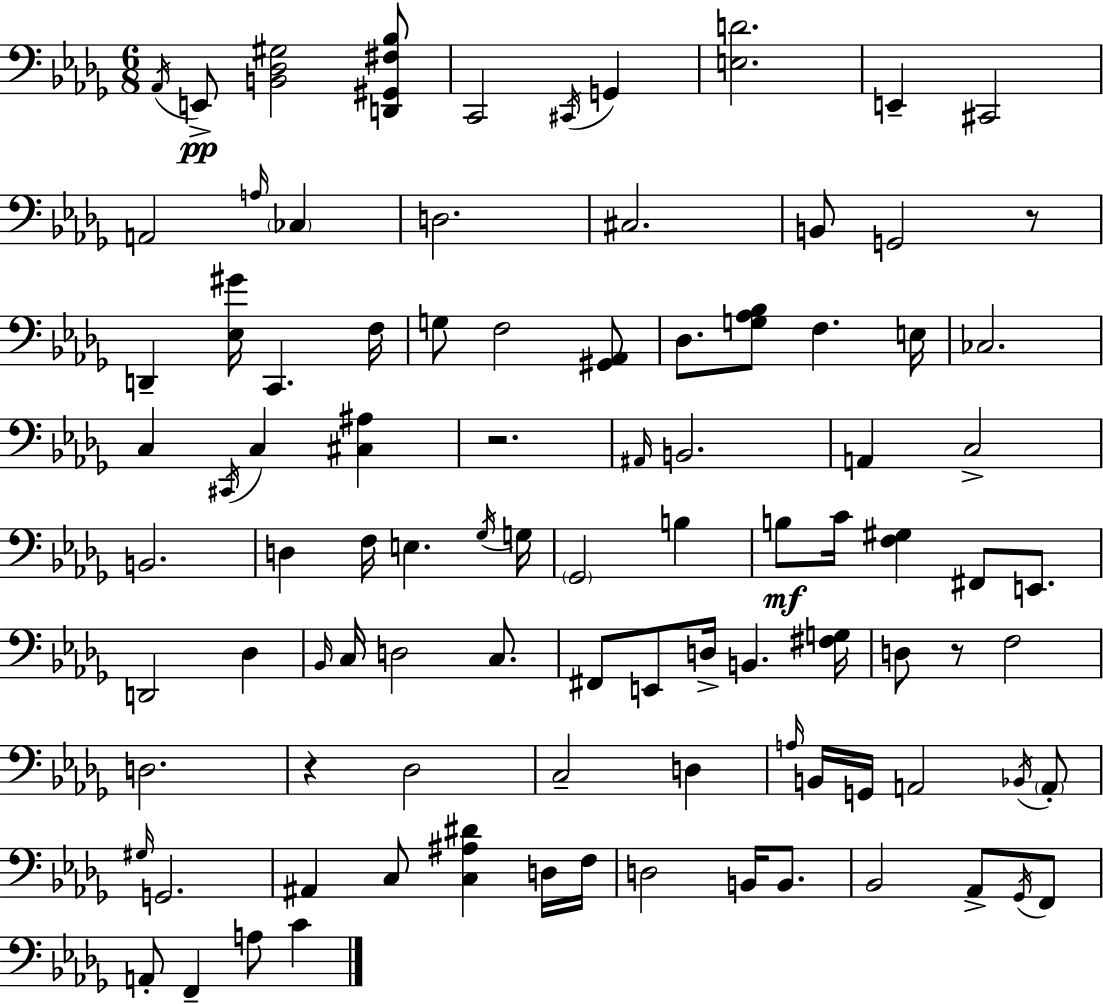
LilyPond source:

{
  \clef bass
  \numericTimeSignature
  \time 6/8
  \key bes \minor
  \acciaccatura { aes,16 }\pp e,8-> <b, des gis>2 <d, gis, fis bes>8 | c,2 \acciaccatura { cis,16 } g,4 | <e d'>2. | e,4-- cis,2 | \break a,2 \grace { a16 } \parenthesize ces4 | d2. | cis2. | b,8 g,2 r8 | \break d,4-- <ees gis'>16 c,4. f16 | g8 f2 <gis, aes,>8 | des8. <g aes bes>8 f4. e16 | ces2. | \break c4 \acciaccatura { cis,16 } c4 <cis ais>4 | r2. | \grace { ais,16 } b,2. | a,4 c2-> | \break b,2. | d4 f16 e4. \acciaccatura { ges16 } g16 | \parenthesize ges,2 b4 | b8\mf c'16 <f gis>4 fis,8 e,8. | \break d,2 des4 | \grace { bes,16 } c16 d2 c8. | fis,8 e,8 d16-> b,4. <fis g>16 | d8 r8 f2 | \break d2. | r4 des2 | c2-- d4 | \grace { a16 } b,16 g,16 a,2 \acciaccatura { bes,16 } \parenthesize a,8-. | \break \grace { gis16 } g,2. | ais,4 c8 <c ais dis'>4 d16 f16 | d2 b,16 b,8. | bes,2 aes,8-> \acciaccatura { ges,16 } f,8 | \break a,8-. f,4-- a8 c'4 | \bar "|."
}